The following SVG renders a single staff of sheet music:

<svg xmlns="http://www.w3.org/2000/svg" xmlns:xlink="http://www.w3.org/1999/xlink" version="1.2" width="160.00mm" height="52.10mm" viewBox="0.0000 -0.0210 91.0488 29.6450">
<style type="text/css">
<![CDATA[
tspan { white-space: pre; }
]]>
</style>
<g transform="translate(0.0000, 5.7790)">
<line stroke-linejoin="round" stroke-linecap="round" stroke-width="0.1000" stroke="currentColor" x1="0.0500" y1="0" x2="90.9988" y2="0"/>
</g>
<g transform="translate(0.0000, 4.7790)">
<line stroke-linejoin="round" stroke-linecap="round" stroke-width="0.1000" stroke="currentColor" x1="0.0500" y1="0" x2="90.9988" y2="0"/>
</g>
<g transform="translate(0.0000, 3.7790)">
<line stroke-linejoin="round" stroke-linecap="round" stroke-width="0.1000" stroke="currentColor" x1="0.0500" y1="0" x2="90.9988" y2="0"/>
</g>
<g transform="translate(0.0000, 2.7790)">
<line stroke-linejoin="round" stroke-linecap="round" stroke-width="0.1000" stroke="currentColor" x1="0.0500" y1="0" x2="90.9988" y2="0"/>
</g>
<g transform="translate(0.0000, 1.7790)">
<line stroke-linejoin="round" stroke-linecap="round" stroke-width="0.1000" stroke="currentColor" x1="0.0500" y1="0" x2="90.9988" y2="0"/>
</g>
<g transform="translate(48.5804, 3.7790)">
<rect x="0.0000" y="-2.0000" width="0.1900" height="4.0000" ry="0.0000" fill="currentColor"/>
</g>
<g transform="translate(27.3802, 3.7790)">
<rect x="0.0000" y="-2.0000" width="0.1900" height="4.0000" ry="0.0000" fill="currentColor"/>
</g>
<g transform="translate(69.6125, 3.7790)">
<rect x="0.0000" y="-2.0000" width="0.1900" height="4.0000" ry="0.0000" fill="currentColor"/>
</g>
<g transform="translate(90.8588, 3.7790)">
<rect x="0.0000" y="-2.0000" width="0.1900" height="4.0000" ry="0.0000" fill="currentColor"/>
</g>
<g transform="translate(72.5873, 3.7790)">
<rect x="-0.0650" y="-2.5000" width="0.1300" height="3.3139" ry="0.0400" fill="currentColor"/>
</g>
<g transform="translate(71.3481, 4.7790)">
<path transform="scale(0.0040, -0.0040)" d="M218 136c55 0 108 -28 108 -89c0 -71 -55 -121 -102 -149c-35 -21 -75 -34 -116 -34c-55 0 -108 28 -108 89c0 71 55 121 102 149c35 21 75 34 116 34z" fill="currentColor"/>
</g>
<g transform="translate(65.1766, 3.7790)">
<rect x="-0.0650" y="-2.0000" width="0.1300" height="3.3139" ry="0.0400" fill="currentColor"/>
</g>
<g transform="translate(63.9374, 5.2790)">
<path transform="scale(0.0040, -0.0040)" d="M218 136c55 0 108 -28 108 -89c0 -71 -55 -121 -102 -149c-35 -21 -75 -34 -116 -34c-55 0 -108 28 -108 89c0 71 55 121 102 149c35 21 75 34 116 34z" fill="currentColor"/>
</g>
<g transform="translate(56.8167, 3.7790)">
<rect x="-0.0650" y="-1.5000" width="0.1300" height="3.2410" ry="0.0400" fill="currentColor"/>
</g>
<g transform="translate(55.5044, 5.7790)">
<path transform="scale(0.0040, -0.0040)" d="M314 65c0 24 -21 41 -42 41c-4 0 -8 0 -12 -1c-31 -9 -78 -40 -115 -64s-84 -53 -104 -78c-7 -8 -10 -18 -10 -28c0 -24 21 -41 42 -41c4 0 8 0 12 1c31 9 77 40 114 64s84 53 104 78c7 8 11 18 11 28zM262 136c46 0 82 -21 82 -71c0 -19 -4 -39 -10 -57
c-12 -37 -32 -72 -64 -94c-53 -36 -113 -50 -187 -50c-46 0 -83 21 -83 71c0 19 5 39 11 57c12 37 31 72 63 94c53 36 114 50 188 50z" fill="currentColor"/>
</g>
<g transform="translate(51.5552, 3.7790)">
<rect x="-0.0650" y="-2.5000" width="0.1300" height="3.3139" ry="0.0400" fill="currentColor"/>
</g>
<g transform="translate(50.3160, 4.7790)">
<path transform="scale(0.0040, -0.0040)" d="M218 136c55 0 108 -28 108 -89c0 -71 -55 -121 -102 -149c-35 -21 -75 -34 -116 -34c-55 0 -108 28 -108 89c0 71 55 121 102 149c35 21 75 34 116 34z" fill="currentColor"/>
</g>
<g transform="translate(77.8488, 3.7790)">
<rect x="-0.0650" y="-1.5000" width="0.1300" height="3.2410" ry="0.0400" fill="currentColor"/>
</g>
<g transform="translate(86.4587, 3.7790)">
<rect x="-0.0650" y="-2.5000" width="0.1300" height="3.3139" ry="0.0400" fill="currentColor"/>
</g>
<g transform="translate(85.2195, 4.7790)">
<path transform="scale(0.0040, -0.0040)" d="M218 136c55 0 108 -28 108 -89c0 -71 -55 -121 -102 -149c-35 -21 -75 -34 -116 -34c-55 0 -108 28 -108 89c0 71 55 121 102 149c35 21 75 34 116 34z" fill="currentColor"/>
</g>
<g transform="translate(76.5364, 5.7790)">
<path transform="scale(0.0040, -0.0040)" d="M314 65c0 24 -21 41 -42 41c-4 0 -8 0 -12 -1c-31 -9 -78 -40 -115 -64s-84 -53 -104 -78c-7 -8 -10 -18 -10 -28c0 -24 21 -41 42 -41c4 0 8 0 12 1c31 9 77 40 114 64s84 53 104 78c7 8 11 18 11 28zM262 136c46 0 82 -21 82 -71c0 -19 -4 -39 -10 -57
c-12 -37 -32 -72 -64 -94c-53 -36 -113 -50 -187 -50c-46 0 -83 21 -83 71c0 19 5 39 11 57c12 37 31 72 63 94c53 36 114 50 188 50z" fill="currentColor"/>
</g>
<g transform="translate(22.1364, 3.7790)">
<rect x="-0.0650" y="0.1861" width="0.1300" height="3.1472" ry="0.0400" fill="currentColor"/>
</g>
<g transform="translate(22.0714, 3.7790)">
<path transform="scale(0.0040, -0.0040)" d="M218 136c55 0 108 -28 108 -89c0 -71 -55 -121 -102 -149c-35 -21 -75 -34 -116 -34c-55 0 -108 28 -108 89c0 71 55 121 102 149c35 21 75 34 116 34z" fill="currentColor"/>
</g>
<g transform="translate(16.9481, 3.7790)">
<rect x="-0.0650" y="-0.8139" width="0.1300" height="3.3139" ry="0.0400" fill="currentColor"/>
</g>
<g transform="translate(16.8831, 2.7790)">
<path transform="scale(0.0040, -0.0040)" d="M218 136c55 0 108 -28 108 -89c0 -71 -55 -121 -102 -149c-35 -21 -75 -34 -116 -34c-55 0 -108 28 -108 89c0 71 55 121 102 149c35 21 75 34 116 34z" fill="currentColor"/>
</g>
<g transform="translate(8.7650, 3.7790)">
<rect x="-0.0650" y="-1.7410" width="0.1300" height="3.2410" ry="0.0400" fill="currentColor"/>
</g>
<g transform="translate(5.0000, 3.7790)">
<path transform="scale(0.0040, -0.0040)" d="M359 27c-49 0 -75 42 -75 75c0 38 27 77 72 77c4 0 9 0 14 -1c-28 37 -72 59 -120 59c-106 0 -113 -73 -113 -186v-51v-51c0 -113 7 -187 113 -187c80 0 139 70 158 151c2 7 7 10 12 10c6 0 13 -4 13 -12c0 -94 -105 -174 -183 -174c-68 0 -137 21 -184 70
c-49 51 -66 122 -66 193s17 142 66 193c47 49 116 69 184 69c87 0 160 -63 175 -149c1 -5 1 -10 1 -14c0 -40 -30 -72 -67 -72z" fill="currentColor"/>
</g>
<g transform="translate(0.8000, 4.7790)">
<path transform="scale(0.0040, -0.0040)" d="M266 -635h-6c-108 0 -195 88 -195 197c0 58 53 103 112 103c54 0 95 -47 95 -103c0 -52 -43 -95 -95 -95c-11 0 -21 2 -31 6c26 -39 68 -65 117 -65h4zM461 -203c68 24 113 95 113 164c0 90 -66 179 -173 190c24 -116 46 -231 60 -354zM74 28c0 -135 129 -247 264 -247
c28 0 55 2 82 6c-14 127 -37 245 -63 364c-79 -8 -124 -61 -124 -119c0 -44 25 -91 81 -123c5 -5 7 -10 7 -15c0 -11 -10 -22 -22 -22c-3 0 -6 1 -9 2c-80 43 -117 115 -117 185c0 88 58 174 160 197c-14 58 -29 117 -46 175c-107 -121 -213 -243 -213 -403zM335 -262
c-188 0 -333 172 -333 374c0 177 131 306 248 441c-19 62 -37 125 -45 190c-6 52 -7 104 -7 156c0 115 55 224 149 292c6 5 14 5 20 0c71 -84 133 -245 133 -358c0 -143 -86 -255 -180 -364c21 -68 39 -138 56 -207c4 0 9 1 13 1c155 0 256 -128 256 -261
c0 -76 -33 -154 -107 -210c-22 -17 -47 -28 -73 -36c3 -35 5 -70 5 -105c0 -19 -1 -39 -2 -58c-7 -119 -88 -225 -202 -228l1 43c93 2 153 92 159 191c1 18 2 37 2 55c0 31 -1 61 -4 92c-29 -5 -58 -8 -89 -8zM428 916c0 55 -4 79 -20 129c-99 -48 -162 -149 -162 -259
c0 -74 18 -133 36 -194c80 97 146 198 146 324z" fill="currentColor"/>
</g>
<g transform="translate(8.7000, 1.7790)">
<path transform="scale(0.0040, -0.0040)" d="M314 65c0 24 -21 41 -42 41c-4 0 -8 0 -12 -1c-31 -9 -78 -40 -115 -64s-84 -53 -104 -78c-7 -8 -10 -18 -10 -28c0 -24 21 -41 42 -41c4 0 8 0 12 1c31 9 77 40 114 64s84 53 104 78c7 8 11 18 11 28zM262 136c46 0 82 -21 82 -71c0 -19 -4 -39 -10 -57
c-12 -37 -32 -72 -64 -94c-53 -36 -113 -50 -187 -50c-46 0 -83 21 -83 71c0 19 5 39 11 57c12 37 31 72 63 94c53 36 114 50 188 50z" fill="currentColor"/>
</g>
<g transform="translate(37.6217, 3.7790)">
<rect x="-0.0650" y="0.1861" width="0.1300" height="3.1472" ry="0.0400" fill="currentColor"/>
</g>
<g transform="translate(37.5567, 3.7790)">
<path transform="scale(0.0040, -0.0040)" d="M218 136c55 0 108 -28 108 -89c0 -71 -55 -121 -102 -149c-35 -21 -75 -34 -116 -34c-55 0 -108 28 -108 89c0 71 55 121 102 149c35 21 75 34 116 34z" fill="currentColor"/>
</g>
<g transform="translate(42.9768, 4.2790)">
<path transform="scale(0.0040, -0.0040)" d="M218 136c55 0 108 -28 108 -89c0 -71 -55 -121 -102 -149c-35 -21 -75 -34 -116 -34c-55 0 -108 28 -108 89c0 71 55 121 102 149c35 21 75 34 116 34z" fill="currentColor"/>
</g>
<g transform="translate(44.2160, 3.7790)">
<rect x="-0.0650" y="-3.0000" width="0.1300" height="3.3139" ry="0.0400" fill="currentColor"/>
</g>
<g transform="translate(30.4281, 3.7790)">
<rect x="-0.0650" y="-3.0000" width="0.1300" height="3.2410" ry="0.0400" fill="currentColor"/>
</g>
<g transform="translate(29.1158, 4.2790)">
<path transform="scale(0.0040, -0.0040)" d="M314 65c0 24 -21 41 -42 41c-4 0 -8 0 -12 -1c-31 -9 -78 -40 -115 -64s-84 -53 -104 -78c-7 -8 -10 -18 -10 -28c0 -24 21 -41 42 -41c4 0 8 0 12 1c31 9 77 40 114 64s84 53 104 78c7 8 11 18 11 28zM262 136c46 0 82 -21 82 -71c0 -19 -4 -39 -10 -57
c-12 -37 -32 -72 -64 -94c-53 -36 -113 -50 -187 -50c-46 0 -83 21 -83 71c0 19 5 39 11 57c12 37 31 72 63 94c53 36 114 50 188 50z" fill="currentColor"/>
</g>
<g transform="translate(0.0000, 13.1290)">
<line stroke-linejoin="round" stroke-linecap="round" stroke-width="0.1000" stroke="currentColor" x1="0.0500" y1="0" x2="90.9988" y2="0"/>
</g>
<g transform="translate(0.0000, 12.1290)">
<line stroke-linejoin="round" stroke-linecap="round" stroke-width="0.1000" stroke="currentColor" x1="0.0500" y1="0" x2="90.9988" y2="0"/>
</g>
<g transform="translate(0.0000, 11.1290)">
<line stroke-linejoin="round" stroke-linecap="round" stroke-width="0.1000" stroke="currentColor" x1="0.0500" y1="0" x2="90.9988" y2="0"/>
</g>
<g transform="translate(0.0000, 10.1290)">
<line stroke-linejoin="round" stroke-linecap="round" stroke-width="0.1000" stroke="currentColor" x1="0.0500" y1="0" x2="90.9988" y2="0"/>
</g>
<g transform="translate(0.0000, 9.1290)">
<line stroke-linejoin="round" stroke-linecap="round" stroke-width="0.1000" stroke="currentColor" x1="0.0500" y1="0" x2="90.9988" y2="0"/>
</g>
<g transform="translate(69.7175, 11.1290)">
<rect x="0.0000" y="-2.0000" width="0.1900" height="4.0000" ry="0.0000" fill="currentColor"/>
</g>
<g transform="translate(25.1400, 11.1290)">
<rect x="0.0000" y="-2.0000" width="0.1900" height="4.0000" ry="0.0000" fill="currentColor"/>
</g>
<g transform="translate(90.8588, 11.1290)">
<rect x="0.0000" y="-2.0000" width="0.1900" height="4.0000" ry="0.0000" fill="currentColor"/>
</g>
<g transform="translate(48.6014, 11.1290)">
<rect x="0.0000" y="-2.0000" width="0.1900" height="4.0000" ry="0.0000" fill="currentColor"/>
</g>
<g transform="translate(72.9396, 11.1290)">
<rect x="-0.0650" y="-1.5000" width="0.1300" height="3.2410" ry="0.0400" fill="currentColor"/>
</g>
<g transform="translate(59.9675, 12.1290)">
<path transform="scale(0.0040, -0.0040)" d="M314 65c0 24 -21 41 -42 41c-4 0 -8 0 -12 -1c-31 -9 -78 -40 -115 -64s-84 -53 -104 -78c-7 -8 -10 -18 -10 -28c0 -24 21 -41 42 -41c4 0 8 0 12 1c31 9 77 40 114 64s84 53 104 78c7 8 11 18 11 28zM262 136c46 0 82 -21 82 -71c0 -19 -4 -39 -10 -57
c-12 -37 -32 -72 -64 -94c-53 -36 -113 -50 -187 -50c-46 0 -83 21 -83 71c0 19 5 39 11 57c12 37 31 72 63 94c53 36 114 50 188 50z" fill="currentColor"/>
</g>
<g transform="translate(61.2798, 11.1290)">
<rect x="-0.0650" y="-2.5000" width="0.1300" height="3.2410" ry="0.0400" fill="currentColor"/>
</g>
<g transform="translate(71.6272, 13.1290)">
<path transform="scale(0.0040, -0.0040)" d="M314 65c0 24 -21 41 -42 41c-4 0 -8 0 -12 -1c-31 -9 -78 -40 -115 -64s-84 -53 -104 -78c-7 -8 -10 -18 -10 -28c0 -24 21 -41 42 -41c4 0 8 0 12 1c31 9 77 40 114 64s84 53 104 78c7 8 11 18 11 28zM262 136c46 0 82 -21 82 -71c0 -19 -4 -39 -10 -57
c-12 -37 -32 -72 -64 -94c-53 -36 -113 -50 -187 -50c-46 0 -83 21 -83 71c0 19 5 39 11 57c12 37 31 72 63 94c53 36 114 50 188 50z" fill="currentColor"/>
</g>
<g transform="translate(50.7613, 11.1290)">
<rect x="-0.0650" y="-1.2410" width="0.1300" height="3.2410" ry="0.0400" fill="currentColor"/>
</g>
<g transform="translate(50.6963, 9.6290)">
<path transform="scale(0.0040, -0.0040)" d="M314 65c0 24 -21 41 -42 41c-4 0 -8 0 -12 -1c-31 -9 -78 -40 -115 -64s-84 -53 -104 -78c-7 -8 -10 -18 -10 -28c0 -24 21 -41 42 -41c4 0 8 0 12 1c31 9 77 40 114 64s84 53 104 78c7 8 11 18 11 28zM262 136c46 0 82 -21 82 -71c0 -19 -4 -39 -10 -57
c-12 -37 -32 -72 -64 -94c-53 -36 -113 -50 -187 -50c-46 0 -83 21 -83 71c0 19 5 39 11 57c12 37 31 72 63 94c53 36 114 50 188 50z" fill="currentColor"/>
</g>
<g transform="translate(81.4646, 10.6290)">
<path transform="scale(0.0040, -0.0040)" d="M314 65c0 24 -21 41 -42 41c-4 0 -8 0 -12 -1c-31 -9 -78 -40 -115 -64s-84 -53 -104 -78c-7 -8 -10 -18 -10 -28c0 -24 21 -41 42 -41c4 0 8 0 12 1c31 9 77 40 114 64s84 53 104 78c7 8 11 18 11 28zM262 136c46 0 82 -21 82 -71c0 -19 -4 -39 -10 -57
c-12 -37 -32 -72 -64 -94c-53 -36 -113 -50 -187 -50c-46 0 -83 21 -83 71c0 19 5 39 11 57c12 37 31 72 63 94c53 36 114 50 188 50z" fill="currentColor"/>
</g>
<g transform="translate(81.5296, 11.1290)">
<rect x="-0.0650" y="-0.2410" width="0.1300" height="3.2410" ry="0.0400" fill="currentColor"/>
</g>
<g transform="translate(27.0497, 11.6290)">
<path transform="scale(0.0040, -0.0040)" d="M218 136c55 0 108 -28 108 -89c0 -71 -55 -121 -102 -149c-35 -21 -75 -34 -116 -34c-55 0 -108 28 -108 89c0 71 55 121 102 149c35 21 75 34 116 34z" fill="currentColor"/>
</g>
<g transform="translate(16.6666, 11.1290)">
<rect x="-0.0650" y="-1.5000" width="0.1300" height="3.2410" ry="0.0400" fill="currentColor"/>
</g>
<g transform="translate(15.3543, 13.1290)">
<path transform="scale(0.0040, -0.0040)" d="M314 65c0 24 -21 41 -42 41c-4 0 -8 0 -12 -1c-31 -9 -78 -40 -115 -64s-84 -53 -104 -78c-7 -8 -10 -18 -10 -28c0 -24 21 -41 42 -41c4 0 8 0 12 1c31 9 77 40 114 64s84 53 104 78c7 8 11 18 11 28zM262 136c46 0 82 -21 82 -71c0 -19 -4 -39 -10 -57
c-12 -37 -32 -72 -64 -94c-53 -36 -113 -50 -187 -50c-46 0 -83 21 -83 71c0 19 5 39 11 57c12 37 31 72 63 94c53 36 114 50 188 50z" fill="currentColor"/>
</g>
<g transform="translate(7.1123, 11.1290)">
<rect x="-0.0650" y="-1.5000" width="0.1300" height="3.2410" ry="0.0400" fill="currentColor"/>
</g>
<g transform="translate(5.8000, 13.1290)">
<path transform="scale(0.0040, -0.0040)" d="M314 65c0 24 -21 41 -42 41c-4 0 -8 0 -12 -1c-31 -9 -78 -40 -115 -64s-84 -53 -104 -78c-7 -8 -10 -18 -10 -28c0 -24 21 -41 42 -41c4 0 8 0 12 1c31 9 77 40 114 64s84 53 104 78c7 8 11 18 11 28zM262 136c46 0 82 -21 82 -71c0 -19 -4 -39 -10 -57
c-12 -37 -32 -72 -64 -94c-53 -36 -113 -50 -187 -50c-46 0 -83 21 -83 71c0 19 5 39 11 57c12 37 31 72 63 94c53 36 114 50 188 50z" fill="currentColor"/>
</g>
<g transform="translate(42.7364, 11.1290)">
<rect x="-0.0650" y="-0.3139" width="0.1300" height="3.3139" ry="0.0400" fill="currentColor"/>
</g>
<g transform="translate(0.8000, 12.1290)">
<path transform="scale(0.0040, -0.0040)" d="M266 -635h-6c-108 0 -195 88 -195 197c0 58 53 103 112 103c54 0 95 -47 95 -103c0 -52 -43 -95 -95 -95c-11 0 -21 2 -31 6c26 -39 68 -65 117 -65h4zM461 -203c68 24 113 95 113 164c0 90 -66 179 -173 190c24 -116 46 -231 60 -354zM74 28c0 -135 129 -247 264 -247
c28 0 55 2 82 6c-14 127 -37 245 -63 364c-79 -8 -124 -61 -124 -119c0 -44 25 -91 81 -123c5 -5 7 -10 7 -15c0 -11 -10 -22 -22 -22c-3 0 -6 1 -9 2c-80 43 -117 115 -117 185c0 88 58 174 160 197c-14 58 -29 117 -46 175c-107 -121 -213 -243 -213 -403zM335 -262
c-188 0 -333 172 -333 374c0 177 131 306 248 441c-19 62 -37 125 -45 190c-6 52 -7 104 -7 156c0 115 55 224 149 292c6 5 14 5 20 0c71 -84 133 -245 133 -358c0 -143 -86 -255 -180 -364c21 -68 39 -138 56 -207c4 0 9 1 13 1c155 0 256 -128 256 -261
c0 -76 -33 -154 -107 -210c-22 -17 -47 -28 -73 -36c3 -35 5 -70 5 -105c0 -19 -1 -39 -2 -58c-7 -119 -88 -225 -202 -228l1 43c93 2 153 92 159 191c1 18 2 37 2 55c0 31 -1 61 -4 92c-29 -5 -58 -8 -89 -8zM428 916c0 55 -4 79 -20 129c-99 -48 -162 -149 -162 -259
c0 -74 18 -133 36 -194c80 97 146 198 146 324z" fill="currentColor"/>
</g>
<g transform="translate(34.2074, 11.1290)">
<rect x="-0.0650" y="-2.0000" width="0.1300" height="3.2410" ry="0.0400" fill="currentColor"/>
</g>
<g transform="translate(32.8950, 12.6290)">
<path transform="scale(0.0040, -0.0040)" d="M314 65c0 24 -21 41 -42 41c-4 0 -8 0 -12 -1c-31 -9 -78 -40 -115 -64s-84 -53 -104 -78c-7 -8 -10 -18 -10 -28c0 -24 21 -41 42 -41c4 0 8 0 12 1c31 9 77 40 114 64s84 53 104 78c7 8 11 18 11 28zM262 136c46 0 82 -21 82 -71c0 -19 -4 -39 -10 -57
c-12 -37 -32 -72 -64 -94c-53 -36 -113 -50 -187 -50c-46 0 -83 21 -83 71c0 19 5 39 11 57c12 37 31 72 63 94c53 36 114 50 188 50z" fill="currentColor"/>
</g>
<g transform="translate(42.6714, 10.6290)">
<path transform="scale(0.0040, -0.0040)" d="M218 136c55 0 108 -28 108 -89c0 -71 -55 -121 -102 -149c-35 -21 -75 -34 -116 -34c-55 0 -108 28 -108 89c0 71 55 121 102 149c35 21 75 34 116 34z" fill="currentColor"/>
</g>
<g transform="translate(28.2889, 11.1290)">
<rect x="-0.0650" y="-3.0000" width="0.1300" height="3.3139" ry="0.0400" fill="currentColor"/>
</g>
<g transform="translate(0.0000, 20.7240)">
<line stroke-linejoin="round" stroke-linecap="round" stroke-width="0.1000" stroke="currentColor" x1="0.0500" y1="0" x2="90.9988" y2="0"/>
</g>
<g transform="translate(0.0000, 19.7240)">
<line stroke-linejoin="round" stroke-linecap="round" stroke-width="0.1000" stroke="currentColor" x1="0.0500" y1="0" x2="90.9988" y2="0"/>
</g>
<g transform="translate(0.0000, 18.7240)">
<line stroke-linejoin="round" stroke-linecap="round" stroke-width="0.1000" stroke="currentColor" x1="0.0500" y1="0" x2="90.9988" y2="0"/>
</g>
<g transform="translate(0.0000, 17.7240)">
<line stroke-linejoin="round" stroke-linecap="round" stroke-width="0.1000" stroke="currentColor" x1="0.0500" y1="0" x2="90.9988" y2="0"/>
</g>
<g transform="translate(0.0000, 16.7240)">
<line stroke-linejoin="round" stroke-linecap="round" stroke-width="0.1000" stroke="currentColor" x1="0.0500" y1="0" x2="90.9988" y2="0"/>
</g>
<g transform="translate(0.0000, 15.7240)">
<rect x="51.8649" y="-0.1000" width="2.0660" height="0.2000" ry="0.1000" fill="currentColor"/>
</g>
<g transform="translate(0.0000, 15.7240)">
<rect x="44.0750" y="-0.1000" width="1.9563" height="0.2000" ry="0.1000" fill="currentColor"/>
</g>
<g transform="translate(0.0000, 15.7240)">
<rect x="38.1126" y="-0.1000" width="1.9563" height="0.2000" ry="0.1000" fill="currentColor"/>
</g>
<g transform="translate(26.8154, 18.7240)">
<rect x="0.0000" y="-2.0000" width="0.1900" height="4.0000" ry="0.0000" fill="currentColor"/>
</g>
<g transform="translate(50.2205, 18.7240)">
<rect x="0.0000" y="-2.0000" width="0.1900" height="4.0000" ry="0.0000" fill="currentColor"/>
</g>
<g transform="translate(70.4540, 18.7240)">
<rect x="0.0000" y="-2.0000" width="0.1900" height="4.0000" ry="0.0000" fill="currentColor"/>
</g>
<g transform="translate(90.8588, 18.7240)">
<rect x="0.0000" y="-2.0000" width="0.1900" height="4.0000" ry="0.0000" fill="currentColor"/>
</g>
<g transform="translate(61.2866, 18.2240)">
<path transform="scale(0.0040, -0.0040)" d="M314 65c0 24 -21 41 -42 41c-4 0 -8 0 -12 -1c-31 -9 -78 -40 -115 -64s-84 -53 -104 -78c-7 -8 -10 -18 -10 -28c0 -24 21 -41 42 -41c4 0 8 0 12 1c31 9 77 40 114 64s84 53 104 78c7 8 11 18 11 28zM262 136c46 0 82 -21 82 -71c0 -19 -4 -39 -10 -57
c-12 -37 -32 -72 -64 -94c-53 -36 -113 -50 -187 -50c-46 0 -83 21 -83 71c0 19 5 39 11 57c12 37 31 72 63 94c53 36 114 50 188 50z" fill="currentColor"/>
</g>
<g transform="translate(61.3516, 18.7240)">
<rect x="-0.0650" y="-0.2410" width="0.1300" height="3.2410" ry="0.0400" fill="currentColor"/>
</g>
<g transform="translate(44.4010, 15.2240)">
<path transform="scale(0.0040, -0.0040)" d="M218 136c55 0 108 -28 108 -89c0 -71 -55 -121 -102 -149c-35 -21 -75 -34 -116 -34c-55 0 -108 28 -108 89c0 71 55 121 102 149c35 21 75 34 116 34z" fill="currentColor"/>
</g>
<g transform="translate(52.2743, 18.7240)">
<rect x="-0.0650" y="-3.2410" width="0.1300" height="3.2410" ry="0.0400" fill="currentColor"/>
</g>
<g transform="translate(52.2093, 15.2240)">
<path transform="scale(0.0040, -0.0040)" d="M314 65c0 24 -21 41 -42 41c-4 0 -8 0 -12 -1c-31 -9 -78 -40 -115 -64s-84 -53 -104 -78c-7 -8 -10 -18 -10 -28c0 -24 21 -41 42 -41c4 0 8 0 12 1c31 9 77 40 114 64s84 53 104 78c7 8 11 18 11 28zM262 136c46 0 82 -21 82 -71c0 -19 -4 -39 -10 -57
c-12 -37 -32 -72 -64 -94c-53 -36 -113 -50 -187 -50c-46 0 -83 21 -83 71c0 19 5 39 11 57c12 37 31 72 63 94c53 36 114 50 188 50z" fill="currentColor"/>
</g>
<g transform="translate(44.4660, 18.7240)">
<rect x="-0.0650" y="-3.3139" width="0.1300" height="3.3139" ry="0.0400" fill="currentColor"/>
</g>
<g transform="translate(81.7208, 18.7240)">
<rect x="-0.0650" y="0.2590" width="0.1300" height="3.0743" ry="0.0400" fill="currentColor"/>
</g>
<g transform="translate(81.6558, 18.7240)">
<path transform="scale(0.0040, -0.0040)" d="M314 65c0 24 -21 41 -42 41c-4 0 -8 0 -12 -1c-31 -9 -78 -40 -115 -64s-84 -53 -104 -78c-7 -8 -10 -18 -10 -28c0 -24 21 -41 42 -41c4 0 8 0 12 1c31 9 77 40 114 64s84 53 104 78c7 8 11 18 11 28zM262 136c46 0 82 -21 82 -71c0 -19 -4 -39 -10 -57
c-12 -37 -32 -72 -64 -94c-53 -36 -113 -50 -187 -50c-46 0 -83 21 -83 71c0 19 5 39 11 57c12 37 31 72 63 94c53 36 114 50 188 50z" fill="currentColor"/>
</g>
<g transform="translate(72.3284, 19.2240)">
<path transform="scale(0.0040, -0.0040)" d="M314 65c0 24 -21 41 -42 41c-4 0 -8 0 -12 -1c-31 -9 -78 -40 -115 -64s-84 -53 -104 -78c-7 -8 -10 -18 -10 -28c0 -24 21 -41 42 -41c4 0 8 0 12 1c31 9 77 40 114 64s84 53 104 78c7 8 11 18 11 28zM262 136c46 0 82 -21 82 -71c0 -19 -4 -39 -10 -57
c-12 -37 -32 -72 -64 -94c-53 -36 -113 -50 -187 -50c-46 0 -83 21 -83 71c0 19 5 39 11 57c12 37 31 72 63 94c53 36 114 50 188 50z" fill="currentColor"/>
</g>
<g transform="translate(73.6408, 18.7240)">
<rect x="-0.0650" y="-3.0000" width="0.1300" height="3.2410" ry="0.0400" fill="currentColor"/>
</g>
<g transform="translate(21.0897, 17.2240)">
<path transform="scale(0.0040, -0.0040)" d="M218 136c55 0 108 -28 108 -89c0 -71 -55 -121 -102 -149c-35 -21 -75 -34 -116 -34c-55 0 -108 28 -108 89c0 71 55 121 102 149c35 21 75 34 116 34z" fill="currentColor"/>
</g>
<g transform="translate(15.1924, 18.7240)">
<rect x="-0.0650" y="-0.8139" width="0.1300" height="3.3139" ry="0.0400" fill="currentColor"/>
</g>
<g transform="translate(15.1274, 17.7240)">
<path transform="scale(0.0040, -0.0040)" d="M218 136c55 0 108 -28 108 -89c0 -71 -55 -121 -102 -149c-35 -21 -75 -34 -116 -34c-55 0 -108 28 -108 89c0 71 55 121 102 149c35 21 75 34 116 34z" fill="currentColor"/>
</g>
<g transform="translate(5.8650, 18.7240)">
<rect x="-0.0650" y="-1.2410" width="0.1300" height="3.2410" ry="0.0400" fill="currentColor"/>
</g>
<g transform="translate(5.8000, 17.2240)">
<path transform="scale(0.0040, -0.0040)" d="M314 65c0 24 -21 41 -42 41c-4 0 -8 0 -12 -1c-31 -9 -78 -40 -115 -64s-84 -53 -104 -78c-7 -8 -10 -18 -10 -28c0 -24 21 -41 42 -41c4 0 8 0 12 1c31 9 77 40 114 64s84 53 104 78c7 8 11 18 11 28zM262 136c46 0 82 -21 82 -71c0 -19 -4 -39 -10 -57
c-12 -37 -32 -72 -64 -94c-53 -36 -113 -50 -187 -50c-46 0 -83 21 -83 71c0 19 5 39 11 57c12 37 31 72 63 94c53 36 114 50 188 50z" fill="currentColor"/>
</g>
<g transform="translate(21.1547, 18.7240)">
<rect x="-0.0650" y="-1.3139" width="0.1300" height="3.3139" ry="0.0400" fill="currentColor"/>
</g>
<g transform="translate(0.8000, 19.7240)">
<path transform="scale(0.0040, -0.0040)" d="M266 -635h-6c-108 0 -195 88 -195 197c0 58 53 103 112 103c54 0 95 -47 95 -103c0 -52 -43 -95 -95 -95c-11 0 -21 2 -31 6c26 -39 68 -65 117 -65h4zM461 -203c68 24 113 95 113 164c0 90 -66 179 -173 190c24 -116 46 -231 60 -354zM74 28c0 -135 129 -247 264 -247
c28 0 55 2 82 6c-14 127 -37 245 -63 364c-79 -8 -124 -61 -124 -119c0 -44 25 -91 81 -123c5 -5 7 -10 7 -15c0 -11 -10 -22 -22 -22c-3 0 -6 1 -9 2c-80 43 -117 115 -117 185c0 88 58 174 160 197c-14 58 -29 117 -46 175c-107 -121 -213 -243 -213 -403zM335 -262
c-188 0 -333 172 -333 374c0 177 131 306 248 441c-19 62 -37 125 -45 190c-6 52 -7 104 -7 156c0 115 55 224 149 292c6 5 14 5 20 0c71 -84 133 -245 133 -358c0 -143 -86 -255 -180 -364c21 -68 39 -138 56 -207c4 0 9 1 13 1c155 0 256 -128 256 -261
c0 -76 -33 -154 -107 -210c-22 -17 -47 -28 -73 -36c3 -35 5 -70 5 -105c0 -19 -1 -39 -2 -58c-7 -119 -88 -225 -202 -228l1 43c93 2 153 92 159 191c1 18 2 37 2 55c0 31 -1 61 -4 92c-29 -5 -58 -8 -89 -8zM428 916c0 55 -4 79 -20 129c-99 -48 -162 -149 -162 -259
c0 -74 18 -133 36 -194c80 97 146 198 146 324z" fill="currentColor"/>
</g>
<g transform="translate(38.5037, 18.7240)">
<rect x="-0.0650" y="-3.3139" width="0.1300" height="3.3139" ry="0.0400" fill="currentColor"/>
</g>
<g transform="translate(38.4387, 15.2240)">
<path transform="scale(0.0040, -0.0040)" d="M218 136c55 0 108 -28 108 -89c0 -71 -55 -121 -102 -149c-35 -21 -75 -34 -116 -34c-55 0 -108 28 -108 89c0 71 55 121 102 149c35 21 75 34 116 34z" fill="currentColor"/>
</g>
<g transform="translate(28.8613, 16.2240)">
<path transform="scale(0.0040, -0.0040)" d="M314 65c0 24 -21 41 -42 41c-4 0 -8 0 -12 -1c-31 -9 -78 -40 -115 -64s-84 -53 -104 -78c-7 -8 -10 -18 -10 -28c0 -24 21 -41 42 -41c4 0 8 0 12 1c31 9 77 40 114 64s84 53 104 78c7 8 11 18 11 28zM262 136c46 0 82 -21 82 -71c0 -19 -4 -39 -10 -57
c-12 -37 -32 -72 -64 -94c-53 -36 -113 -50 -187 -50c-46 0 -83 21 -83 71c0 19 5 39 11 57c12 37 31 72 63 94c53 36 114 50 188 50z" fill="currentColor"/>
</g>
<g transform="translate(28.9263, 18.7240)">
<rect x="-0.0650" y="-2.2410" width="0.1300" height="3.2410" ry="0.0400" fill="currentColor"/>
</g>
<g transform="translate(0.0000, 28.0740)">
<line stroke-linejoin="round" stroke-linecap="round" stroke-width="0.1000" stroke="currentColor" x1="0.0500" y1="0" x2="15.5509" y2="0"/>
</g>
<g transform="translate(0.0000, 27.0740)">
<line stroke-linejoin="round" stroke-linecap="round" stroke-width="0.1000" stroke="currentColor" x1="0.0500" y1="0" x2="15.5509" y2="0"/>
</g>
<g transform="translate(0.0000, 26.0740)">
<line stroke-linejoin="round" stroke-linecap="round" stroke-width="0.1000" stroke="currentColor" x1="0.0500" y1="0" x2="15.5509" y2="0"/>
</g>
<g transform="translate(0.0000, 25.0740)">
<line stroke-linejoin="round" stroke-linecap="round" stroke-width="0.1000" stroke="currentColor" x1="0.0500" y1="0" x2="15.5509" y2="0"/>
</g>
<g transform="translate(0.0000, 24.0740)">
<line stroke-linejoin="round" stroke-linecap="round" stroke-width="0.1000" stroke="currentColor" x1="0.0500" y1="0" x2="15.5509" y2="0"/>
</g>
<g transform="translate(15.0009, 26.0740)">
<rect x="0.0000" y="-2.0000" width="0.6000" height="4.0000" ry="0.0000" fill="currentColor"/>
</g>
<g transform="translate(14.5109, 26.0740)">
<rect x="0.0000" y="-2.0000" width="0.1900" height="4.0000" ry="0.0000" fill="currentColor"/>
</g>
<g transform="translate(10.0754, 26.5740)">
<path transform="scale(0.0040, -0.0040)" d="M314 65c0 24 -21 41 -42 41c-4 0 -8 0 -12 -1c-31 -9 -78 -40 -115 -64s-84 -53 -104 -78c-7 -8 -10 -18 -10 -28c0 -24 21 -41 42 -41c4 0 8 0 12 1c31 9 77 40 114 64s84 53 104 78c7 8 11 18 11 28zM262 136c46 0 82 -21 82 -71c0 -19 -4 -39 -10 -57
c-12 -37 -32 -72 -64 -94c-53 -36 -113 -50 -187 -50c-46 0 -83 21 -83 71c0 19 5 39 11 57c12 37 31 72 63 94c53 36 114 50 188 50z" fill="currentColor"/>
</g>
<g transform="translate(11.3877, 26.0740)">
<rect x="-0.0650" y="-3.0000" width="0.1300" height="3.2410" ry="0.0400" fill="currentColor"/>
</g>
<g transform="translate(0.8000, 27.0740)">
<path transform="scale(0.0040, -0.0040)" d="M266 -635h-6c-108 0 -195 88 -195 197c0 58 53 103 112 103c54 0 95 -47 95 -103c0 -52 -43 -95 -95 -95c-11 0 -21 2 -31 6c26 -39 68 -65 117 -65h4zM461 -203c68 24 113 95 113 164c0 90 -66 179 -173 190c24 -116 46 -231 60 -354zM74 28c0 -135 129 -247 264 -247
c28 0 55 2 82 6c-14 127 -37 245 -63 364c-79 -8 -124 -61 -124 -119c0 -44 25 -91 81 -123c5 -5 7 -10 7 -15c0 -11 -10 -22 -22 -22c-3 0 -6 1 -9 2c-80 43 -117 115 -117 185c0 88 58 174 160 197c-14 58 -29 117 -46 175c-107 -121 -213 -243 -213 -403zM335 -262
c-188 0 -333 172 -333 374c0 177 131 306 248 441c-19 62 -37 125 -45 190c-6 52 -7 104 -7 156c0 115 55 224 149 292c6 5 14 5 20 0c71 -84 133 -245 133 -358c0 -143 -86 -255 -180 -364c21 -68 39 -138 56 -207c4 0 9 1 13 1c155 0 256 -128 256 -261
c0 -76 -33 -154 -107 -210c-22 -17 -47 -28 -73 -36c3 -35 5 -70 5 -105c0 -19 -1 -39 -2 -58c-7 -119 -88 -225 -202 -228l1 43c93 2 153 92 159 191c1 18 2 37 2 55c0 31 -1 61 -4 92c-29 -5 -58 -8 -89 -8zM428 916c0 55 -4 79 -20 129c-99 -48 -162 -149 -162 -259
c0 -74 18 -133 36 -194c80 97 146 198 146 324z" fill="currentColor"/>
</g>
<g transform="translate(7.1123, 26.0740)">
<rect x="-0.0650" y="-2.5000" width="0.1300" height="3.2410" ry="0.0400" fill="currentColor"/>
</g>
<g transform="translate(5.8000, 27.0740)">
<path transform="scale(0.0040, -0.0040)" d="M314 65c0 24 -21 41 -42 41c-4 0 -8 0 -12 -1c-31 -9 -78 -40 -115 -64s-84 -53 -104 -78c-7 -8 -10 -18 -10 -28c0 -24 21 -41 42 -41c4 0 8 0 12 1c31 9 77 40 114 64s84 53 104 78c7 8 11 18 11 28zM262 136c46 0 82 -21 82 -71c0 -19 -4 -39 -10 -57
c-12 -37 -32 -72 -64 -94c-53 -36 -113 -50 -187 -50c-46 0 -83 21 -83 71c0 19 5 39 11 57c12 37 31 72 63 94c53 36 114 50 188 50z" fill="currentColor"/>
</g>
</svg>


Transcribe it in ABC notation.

X:1
T:
M:C
L:1/8
K:C
f4 d2 B2 | A4 B2 A2 | G2 E4 F2 | G2 E4 G2 |
E4 E4 | A2 F4 c2 | e4 G4 | E4 c4 |
e4 d2 e2 | g4 b2 b2 | b4 c4 | A4 B4 |
G4 A4 |]